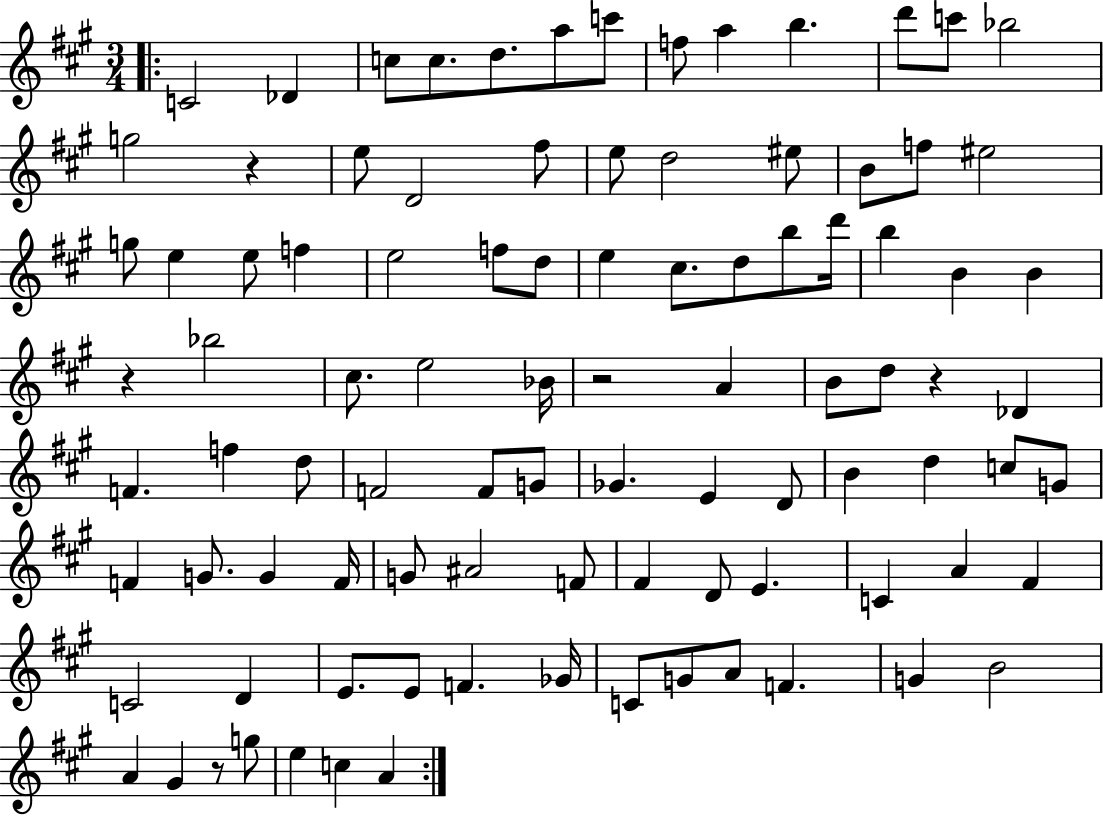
C4/h Db4/q C5/e C5/e. D5/e. A5/e C6/e F5/e A5/q B5/q. D6/e C6/e Bb5/h G5/h R/q E5/e D4/h F#5/e E5/e D5/h E#5/e B4/e F5/e E#5/h G5/e E5/q E5/e F5/q E5/h F5/e D5/e E5/q C#5/e. D5/e B5/e D6/s B5/q B4/q B4/q R/q Bb5/h C#5/e. E5/h Bb4/s R/h A4/q B4/e D5/e R/q Db4/q F4/q. F5/q D5/e F4/h F4/e G4/e Gb4/q. E4/q D4/e B4/q D5/q C5/e G4/e F4/q G4/e. G4/q F4/s G4/e A#4/h F4/e F#4/q D4/e E4/q. C4/q A4/q F#4/q C4/h D4/q E4/e. E4/e F4/q. Gb4/s C4/e G4/e A4/e F4/q. G4/q B4/h A4/q G#4/q R/e G5/e E5/q C5/q A4/q